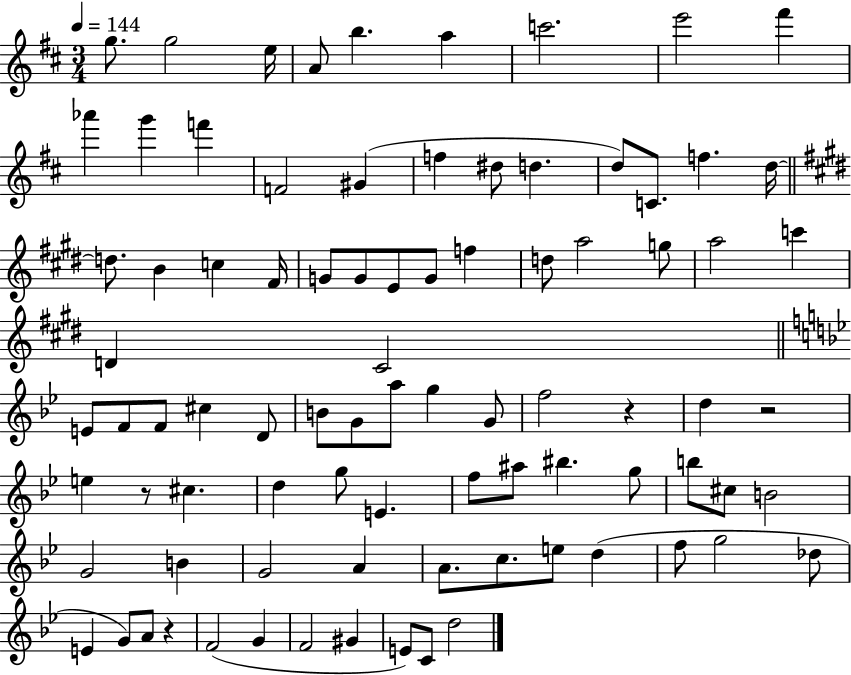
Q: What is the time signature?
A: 3/4